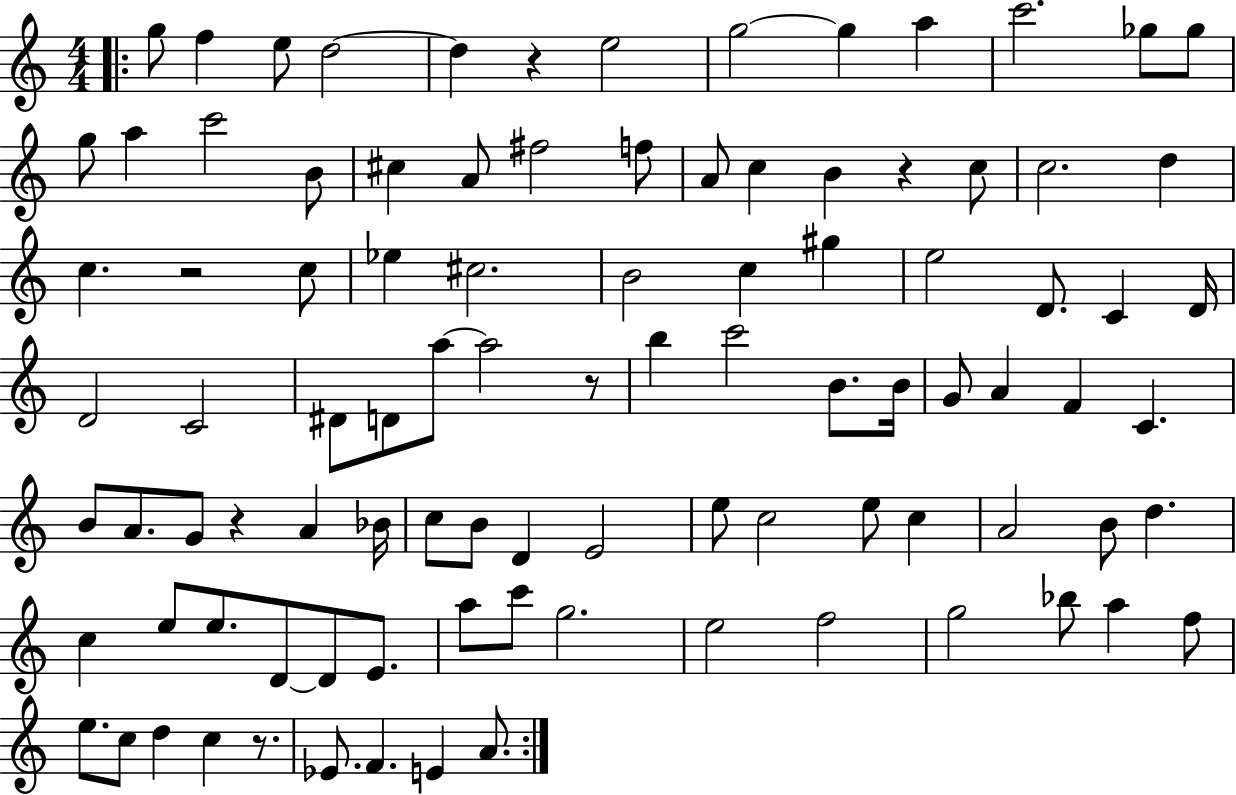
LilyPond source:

{
  \clef treble
  \numericTimeSignature
  \time 4/4
  \key c \major
  \repeat volta 2 { \bar ".|:" g''8 f''4 e''8 d''2~ | d''4 r4 e''2 | g''2~ g''4 a''4 | c'''2. ges''8 ges''8 | \break g''8 a''4 c'''2 b'8 | cis''4 a'8 fis''2 f''8 | a'8 c''4 b'4 r4 c''8 | c''2. d''4 | \break c''4. r2 c''8 | ees''4 cis''2. | b'2 c''4 gis''4 | e''2 d'8. c'4 d'16 | \break d'2 c'2 | dis'8 d'8 a''8~ a''2 r8 | b''4 c'''2 b'8. b'16 | g'8 a'4 f'4 c'4. | \break b'8 a'8. g'8 r4 a'4 bes'16 | c''8 b'8 d'4 e'2 | e''8 c''2 e''8 c''4 | a'2 b'8 d''4. | \break c''4 e''8 e''8. d'8~ d'8 e'8. | a''8 c'''8 g''2. | e''2 f''2 | g''2 bes''8 a''4 f''8 | \break e''8. c''8 d''4 c''4 r8. | ees'8. f'4. e'4 a'8. | }
}